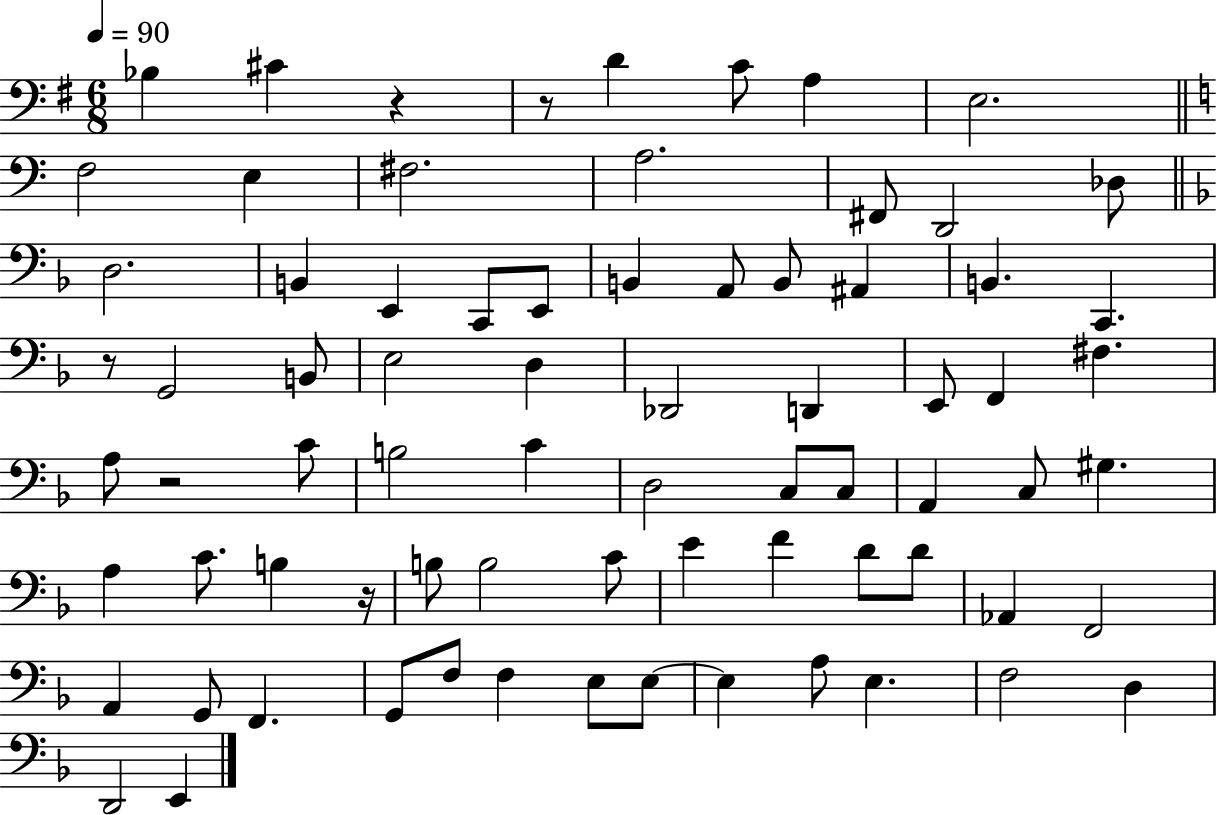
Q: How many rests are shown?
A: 5